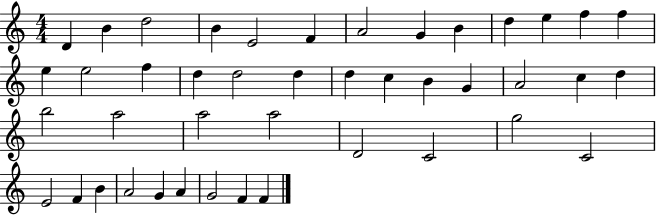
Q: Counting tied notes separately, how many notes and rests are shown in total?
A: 43